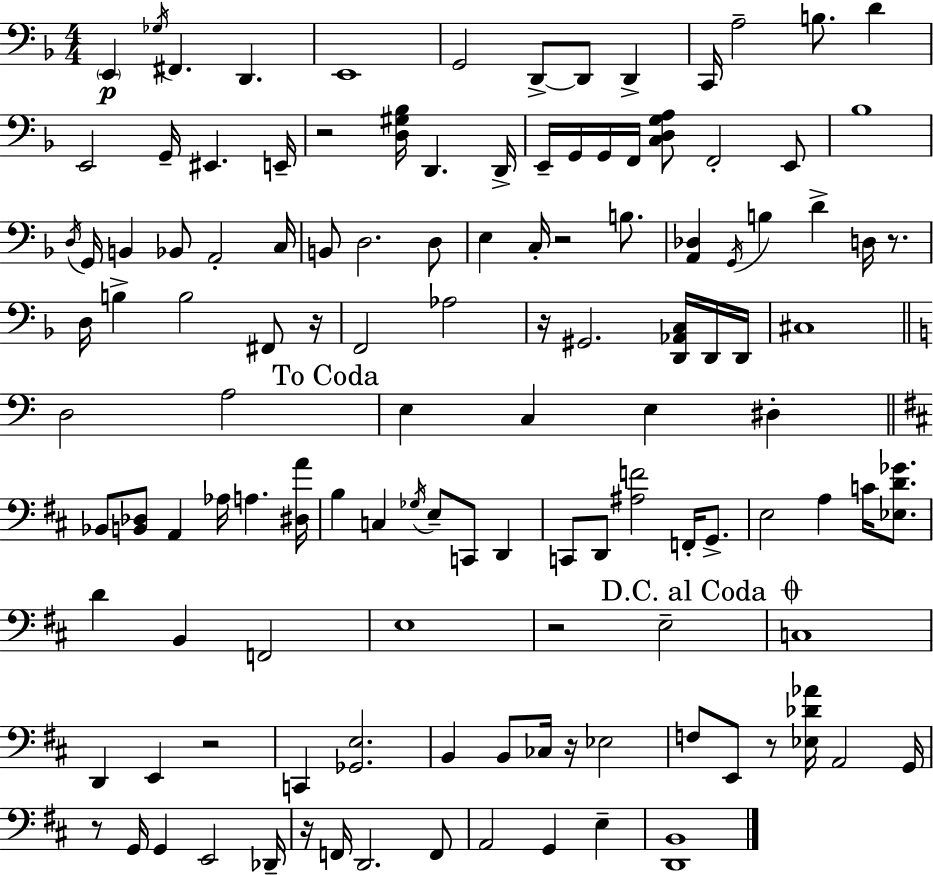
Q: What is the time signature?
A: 4/4